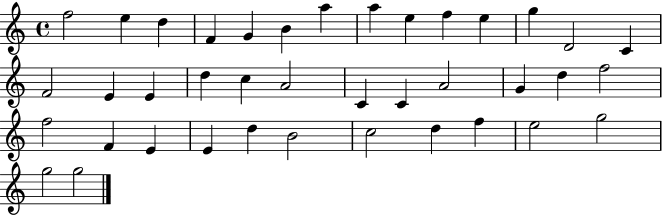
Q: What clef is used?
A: treble